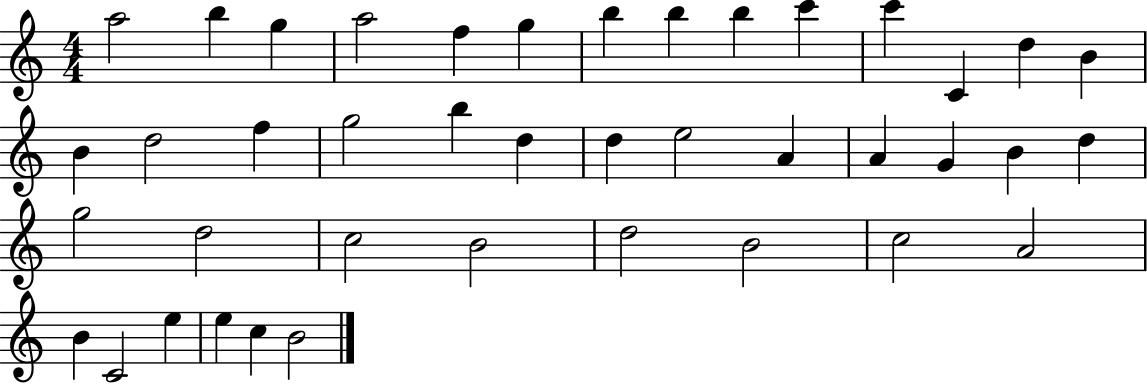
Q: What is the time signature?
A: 4/4